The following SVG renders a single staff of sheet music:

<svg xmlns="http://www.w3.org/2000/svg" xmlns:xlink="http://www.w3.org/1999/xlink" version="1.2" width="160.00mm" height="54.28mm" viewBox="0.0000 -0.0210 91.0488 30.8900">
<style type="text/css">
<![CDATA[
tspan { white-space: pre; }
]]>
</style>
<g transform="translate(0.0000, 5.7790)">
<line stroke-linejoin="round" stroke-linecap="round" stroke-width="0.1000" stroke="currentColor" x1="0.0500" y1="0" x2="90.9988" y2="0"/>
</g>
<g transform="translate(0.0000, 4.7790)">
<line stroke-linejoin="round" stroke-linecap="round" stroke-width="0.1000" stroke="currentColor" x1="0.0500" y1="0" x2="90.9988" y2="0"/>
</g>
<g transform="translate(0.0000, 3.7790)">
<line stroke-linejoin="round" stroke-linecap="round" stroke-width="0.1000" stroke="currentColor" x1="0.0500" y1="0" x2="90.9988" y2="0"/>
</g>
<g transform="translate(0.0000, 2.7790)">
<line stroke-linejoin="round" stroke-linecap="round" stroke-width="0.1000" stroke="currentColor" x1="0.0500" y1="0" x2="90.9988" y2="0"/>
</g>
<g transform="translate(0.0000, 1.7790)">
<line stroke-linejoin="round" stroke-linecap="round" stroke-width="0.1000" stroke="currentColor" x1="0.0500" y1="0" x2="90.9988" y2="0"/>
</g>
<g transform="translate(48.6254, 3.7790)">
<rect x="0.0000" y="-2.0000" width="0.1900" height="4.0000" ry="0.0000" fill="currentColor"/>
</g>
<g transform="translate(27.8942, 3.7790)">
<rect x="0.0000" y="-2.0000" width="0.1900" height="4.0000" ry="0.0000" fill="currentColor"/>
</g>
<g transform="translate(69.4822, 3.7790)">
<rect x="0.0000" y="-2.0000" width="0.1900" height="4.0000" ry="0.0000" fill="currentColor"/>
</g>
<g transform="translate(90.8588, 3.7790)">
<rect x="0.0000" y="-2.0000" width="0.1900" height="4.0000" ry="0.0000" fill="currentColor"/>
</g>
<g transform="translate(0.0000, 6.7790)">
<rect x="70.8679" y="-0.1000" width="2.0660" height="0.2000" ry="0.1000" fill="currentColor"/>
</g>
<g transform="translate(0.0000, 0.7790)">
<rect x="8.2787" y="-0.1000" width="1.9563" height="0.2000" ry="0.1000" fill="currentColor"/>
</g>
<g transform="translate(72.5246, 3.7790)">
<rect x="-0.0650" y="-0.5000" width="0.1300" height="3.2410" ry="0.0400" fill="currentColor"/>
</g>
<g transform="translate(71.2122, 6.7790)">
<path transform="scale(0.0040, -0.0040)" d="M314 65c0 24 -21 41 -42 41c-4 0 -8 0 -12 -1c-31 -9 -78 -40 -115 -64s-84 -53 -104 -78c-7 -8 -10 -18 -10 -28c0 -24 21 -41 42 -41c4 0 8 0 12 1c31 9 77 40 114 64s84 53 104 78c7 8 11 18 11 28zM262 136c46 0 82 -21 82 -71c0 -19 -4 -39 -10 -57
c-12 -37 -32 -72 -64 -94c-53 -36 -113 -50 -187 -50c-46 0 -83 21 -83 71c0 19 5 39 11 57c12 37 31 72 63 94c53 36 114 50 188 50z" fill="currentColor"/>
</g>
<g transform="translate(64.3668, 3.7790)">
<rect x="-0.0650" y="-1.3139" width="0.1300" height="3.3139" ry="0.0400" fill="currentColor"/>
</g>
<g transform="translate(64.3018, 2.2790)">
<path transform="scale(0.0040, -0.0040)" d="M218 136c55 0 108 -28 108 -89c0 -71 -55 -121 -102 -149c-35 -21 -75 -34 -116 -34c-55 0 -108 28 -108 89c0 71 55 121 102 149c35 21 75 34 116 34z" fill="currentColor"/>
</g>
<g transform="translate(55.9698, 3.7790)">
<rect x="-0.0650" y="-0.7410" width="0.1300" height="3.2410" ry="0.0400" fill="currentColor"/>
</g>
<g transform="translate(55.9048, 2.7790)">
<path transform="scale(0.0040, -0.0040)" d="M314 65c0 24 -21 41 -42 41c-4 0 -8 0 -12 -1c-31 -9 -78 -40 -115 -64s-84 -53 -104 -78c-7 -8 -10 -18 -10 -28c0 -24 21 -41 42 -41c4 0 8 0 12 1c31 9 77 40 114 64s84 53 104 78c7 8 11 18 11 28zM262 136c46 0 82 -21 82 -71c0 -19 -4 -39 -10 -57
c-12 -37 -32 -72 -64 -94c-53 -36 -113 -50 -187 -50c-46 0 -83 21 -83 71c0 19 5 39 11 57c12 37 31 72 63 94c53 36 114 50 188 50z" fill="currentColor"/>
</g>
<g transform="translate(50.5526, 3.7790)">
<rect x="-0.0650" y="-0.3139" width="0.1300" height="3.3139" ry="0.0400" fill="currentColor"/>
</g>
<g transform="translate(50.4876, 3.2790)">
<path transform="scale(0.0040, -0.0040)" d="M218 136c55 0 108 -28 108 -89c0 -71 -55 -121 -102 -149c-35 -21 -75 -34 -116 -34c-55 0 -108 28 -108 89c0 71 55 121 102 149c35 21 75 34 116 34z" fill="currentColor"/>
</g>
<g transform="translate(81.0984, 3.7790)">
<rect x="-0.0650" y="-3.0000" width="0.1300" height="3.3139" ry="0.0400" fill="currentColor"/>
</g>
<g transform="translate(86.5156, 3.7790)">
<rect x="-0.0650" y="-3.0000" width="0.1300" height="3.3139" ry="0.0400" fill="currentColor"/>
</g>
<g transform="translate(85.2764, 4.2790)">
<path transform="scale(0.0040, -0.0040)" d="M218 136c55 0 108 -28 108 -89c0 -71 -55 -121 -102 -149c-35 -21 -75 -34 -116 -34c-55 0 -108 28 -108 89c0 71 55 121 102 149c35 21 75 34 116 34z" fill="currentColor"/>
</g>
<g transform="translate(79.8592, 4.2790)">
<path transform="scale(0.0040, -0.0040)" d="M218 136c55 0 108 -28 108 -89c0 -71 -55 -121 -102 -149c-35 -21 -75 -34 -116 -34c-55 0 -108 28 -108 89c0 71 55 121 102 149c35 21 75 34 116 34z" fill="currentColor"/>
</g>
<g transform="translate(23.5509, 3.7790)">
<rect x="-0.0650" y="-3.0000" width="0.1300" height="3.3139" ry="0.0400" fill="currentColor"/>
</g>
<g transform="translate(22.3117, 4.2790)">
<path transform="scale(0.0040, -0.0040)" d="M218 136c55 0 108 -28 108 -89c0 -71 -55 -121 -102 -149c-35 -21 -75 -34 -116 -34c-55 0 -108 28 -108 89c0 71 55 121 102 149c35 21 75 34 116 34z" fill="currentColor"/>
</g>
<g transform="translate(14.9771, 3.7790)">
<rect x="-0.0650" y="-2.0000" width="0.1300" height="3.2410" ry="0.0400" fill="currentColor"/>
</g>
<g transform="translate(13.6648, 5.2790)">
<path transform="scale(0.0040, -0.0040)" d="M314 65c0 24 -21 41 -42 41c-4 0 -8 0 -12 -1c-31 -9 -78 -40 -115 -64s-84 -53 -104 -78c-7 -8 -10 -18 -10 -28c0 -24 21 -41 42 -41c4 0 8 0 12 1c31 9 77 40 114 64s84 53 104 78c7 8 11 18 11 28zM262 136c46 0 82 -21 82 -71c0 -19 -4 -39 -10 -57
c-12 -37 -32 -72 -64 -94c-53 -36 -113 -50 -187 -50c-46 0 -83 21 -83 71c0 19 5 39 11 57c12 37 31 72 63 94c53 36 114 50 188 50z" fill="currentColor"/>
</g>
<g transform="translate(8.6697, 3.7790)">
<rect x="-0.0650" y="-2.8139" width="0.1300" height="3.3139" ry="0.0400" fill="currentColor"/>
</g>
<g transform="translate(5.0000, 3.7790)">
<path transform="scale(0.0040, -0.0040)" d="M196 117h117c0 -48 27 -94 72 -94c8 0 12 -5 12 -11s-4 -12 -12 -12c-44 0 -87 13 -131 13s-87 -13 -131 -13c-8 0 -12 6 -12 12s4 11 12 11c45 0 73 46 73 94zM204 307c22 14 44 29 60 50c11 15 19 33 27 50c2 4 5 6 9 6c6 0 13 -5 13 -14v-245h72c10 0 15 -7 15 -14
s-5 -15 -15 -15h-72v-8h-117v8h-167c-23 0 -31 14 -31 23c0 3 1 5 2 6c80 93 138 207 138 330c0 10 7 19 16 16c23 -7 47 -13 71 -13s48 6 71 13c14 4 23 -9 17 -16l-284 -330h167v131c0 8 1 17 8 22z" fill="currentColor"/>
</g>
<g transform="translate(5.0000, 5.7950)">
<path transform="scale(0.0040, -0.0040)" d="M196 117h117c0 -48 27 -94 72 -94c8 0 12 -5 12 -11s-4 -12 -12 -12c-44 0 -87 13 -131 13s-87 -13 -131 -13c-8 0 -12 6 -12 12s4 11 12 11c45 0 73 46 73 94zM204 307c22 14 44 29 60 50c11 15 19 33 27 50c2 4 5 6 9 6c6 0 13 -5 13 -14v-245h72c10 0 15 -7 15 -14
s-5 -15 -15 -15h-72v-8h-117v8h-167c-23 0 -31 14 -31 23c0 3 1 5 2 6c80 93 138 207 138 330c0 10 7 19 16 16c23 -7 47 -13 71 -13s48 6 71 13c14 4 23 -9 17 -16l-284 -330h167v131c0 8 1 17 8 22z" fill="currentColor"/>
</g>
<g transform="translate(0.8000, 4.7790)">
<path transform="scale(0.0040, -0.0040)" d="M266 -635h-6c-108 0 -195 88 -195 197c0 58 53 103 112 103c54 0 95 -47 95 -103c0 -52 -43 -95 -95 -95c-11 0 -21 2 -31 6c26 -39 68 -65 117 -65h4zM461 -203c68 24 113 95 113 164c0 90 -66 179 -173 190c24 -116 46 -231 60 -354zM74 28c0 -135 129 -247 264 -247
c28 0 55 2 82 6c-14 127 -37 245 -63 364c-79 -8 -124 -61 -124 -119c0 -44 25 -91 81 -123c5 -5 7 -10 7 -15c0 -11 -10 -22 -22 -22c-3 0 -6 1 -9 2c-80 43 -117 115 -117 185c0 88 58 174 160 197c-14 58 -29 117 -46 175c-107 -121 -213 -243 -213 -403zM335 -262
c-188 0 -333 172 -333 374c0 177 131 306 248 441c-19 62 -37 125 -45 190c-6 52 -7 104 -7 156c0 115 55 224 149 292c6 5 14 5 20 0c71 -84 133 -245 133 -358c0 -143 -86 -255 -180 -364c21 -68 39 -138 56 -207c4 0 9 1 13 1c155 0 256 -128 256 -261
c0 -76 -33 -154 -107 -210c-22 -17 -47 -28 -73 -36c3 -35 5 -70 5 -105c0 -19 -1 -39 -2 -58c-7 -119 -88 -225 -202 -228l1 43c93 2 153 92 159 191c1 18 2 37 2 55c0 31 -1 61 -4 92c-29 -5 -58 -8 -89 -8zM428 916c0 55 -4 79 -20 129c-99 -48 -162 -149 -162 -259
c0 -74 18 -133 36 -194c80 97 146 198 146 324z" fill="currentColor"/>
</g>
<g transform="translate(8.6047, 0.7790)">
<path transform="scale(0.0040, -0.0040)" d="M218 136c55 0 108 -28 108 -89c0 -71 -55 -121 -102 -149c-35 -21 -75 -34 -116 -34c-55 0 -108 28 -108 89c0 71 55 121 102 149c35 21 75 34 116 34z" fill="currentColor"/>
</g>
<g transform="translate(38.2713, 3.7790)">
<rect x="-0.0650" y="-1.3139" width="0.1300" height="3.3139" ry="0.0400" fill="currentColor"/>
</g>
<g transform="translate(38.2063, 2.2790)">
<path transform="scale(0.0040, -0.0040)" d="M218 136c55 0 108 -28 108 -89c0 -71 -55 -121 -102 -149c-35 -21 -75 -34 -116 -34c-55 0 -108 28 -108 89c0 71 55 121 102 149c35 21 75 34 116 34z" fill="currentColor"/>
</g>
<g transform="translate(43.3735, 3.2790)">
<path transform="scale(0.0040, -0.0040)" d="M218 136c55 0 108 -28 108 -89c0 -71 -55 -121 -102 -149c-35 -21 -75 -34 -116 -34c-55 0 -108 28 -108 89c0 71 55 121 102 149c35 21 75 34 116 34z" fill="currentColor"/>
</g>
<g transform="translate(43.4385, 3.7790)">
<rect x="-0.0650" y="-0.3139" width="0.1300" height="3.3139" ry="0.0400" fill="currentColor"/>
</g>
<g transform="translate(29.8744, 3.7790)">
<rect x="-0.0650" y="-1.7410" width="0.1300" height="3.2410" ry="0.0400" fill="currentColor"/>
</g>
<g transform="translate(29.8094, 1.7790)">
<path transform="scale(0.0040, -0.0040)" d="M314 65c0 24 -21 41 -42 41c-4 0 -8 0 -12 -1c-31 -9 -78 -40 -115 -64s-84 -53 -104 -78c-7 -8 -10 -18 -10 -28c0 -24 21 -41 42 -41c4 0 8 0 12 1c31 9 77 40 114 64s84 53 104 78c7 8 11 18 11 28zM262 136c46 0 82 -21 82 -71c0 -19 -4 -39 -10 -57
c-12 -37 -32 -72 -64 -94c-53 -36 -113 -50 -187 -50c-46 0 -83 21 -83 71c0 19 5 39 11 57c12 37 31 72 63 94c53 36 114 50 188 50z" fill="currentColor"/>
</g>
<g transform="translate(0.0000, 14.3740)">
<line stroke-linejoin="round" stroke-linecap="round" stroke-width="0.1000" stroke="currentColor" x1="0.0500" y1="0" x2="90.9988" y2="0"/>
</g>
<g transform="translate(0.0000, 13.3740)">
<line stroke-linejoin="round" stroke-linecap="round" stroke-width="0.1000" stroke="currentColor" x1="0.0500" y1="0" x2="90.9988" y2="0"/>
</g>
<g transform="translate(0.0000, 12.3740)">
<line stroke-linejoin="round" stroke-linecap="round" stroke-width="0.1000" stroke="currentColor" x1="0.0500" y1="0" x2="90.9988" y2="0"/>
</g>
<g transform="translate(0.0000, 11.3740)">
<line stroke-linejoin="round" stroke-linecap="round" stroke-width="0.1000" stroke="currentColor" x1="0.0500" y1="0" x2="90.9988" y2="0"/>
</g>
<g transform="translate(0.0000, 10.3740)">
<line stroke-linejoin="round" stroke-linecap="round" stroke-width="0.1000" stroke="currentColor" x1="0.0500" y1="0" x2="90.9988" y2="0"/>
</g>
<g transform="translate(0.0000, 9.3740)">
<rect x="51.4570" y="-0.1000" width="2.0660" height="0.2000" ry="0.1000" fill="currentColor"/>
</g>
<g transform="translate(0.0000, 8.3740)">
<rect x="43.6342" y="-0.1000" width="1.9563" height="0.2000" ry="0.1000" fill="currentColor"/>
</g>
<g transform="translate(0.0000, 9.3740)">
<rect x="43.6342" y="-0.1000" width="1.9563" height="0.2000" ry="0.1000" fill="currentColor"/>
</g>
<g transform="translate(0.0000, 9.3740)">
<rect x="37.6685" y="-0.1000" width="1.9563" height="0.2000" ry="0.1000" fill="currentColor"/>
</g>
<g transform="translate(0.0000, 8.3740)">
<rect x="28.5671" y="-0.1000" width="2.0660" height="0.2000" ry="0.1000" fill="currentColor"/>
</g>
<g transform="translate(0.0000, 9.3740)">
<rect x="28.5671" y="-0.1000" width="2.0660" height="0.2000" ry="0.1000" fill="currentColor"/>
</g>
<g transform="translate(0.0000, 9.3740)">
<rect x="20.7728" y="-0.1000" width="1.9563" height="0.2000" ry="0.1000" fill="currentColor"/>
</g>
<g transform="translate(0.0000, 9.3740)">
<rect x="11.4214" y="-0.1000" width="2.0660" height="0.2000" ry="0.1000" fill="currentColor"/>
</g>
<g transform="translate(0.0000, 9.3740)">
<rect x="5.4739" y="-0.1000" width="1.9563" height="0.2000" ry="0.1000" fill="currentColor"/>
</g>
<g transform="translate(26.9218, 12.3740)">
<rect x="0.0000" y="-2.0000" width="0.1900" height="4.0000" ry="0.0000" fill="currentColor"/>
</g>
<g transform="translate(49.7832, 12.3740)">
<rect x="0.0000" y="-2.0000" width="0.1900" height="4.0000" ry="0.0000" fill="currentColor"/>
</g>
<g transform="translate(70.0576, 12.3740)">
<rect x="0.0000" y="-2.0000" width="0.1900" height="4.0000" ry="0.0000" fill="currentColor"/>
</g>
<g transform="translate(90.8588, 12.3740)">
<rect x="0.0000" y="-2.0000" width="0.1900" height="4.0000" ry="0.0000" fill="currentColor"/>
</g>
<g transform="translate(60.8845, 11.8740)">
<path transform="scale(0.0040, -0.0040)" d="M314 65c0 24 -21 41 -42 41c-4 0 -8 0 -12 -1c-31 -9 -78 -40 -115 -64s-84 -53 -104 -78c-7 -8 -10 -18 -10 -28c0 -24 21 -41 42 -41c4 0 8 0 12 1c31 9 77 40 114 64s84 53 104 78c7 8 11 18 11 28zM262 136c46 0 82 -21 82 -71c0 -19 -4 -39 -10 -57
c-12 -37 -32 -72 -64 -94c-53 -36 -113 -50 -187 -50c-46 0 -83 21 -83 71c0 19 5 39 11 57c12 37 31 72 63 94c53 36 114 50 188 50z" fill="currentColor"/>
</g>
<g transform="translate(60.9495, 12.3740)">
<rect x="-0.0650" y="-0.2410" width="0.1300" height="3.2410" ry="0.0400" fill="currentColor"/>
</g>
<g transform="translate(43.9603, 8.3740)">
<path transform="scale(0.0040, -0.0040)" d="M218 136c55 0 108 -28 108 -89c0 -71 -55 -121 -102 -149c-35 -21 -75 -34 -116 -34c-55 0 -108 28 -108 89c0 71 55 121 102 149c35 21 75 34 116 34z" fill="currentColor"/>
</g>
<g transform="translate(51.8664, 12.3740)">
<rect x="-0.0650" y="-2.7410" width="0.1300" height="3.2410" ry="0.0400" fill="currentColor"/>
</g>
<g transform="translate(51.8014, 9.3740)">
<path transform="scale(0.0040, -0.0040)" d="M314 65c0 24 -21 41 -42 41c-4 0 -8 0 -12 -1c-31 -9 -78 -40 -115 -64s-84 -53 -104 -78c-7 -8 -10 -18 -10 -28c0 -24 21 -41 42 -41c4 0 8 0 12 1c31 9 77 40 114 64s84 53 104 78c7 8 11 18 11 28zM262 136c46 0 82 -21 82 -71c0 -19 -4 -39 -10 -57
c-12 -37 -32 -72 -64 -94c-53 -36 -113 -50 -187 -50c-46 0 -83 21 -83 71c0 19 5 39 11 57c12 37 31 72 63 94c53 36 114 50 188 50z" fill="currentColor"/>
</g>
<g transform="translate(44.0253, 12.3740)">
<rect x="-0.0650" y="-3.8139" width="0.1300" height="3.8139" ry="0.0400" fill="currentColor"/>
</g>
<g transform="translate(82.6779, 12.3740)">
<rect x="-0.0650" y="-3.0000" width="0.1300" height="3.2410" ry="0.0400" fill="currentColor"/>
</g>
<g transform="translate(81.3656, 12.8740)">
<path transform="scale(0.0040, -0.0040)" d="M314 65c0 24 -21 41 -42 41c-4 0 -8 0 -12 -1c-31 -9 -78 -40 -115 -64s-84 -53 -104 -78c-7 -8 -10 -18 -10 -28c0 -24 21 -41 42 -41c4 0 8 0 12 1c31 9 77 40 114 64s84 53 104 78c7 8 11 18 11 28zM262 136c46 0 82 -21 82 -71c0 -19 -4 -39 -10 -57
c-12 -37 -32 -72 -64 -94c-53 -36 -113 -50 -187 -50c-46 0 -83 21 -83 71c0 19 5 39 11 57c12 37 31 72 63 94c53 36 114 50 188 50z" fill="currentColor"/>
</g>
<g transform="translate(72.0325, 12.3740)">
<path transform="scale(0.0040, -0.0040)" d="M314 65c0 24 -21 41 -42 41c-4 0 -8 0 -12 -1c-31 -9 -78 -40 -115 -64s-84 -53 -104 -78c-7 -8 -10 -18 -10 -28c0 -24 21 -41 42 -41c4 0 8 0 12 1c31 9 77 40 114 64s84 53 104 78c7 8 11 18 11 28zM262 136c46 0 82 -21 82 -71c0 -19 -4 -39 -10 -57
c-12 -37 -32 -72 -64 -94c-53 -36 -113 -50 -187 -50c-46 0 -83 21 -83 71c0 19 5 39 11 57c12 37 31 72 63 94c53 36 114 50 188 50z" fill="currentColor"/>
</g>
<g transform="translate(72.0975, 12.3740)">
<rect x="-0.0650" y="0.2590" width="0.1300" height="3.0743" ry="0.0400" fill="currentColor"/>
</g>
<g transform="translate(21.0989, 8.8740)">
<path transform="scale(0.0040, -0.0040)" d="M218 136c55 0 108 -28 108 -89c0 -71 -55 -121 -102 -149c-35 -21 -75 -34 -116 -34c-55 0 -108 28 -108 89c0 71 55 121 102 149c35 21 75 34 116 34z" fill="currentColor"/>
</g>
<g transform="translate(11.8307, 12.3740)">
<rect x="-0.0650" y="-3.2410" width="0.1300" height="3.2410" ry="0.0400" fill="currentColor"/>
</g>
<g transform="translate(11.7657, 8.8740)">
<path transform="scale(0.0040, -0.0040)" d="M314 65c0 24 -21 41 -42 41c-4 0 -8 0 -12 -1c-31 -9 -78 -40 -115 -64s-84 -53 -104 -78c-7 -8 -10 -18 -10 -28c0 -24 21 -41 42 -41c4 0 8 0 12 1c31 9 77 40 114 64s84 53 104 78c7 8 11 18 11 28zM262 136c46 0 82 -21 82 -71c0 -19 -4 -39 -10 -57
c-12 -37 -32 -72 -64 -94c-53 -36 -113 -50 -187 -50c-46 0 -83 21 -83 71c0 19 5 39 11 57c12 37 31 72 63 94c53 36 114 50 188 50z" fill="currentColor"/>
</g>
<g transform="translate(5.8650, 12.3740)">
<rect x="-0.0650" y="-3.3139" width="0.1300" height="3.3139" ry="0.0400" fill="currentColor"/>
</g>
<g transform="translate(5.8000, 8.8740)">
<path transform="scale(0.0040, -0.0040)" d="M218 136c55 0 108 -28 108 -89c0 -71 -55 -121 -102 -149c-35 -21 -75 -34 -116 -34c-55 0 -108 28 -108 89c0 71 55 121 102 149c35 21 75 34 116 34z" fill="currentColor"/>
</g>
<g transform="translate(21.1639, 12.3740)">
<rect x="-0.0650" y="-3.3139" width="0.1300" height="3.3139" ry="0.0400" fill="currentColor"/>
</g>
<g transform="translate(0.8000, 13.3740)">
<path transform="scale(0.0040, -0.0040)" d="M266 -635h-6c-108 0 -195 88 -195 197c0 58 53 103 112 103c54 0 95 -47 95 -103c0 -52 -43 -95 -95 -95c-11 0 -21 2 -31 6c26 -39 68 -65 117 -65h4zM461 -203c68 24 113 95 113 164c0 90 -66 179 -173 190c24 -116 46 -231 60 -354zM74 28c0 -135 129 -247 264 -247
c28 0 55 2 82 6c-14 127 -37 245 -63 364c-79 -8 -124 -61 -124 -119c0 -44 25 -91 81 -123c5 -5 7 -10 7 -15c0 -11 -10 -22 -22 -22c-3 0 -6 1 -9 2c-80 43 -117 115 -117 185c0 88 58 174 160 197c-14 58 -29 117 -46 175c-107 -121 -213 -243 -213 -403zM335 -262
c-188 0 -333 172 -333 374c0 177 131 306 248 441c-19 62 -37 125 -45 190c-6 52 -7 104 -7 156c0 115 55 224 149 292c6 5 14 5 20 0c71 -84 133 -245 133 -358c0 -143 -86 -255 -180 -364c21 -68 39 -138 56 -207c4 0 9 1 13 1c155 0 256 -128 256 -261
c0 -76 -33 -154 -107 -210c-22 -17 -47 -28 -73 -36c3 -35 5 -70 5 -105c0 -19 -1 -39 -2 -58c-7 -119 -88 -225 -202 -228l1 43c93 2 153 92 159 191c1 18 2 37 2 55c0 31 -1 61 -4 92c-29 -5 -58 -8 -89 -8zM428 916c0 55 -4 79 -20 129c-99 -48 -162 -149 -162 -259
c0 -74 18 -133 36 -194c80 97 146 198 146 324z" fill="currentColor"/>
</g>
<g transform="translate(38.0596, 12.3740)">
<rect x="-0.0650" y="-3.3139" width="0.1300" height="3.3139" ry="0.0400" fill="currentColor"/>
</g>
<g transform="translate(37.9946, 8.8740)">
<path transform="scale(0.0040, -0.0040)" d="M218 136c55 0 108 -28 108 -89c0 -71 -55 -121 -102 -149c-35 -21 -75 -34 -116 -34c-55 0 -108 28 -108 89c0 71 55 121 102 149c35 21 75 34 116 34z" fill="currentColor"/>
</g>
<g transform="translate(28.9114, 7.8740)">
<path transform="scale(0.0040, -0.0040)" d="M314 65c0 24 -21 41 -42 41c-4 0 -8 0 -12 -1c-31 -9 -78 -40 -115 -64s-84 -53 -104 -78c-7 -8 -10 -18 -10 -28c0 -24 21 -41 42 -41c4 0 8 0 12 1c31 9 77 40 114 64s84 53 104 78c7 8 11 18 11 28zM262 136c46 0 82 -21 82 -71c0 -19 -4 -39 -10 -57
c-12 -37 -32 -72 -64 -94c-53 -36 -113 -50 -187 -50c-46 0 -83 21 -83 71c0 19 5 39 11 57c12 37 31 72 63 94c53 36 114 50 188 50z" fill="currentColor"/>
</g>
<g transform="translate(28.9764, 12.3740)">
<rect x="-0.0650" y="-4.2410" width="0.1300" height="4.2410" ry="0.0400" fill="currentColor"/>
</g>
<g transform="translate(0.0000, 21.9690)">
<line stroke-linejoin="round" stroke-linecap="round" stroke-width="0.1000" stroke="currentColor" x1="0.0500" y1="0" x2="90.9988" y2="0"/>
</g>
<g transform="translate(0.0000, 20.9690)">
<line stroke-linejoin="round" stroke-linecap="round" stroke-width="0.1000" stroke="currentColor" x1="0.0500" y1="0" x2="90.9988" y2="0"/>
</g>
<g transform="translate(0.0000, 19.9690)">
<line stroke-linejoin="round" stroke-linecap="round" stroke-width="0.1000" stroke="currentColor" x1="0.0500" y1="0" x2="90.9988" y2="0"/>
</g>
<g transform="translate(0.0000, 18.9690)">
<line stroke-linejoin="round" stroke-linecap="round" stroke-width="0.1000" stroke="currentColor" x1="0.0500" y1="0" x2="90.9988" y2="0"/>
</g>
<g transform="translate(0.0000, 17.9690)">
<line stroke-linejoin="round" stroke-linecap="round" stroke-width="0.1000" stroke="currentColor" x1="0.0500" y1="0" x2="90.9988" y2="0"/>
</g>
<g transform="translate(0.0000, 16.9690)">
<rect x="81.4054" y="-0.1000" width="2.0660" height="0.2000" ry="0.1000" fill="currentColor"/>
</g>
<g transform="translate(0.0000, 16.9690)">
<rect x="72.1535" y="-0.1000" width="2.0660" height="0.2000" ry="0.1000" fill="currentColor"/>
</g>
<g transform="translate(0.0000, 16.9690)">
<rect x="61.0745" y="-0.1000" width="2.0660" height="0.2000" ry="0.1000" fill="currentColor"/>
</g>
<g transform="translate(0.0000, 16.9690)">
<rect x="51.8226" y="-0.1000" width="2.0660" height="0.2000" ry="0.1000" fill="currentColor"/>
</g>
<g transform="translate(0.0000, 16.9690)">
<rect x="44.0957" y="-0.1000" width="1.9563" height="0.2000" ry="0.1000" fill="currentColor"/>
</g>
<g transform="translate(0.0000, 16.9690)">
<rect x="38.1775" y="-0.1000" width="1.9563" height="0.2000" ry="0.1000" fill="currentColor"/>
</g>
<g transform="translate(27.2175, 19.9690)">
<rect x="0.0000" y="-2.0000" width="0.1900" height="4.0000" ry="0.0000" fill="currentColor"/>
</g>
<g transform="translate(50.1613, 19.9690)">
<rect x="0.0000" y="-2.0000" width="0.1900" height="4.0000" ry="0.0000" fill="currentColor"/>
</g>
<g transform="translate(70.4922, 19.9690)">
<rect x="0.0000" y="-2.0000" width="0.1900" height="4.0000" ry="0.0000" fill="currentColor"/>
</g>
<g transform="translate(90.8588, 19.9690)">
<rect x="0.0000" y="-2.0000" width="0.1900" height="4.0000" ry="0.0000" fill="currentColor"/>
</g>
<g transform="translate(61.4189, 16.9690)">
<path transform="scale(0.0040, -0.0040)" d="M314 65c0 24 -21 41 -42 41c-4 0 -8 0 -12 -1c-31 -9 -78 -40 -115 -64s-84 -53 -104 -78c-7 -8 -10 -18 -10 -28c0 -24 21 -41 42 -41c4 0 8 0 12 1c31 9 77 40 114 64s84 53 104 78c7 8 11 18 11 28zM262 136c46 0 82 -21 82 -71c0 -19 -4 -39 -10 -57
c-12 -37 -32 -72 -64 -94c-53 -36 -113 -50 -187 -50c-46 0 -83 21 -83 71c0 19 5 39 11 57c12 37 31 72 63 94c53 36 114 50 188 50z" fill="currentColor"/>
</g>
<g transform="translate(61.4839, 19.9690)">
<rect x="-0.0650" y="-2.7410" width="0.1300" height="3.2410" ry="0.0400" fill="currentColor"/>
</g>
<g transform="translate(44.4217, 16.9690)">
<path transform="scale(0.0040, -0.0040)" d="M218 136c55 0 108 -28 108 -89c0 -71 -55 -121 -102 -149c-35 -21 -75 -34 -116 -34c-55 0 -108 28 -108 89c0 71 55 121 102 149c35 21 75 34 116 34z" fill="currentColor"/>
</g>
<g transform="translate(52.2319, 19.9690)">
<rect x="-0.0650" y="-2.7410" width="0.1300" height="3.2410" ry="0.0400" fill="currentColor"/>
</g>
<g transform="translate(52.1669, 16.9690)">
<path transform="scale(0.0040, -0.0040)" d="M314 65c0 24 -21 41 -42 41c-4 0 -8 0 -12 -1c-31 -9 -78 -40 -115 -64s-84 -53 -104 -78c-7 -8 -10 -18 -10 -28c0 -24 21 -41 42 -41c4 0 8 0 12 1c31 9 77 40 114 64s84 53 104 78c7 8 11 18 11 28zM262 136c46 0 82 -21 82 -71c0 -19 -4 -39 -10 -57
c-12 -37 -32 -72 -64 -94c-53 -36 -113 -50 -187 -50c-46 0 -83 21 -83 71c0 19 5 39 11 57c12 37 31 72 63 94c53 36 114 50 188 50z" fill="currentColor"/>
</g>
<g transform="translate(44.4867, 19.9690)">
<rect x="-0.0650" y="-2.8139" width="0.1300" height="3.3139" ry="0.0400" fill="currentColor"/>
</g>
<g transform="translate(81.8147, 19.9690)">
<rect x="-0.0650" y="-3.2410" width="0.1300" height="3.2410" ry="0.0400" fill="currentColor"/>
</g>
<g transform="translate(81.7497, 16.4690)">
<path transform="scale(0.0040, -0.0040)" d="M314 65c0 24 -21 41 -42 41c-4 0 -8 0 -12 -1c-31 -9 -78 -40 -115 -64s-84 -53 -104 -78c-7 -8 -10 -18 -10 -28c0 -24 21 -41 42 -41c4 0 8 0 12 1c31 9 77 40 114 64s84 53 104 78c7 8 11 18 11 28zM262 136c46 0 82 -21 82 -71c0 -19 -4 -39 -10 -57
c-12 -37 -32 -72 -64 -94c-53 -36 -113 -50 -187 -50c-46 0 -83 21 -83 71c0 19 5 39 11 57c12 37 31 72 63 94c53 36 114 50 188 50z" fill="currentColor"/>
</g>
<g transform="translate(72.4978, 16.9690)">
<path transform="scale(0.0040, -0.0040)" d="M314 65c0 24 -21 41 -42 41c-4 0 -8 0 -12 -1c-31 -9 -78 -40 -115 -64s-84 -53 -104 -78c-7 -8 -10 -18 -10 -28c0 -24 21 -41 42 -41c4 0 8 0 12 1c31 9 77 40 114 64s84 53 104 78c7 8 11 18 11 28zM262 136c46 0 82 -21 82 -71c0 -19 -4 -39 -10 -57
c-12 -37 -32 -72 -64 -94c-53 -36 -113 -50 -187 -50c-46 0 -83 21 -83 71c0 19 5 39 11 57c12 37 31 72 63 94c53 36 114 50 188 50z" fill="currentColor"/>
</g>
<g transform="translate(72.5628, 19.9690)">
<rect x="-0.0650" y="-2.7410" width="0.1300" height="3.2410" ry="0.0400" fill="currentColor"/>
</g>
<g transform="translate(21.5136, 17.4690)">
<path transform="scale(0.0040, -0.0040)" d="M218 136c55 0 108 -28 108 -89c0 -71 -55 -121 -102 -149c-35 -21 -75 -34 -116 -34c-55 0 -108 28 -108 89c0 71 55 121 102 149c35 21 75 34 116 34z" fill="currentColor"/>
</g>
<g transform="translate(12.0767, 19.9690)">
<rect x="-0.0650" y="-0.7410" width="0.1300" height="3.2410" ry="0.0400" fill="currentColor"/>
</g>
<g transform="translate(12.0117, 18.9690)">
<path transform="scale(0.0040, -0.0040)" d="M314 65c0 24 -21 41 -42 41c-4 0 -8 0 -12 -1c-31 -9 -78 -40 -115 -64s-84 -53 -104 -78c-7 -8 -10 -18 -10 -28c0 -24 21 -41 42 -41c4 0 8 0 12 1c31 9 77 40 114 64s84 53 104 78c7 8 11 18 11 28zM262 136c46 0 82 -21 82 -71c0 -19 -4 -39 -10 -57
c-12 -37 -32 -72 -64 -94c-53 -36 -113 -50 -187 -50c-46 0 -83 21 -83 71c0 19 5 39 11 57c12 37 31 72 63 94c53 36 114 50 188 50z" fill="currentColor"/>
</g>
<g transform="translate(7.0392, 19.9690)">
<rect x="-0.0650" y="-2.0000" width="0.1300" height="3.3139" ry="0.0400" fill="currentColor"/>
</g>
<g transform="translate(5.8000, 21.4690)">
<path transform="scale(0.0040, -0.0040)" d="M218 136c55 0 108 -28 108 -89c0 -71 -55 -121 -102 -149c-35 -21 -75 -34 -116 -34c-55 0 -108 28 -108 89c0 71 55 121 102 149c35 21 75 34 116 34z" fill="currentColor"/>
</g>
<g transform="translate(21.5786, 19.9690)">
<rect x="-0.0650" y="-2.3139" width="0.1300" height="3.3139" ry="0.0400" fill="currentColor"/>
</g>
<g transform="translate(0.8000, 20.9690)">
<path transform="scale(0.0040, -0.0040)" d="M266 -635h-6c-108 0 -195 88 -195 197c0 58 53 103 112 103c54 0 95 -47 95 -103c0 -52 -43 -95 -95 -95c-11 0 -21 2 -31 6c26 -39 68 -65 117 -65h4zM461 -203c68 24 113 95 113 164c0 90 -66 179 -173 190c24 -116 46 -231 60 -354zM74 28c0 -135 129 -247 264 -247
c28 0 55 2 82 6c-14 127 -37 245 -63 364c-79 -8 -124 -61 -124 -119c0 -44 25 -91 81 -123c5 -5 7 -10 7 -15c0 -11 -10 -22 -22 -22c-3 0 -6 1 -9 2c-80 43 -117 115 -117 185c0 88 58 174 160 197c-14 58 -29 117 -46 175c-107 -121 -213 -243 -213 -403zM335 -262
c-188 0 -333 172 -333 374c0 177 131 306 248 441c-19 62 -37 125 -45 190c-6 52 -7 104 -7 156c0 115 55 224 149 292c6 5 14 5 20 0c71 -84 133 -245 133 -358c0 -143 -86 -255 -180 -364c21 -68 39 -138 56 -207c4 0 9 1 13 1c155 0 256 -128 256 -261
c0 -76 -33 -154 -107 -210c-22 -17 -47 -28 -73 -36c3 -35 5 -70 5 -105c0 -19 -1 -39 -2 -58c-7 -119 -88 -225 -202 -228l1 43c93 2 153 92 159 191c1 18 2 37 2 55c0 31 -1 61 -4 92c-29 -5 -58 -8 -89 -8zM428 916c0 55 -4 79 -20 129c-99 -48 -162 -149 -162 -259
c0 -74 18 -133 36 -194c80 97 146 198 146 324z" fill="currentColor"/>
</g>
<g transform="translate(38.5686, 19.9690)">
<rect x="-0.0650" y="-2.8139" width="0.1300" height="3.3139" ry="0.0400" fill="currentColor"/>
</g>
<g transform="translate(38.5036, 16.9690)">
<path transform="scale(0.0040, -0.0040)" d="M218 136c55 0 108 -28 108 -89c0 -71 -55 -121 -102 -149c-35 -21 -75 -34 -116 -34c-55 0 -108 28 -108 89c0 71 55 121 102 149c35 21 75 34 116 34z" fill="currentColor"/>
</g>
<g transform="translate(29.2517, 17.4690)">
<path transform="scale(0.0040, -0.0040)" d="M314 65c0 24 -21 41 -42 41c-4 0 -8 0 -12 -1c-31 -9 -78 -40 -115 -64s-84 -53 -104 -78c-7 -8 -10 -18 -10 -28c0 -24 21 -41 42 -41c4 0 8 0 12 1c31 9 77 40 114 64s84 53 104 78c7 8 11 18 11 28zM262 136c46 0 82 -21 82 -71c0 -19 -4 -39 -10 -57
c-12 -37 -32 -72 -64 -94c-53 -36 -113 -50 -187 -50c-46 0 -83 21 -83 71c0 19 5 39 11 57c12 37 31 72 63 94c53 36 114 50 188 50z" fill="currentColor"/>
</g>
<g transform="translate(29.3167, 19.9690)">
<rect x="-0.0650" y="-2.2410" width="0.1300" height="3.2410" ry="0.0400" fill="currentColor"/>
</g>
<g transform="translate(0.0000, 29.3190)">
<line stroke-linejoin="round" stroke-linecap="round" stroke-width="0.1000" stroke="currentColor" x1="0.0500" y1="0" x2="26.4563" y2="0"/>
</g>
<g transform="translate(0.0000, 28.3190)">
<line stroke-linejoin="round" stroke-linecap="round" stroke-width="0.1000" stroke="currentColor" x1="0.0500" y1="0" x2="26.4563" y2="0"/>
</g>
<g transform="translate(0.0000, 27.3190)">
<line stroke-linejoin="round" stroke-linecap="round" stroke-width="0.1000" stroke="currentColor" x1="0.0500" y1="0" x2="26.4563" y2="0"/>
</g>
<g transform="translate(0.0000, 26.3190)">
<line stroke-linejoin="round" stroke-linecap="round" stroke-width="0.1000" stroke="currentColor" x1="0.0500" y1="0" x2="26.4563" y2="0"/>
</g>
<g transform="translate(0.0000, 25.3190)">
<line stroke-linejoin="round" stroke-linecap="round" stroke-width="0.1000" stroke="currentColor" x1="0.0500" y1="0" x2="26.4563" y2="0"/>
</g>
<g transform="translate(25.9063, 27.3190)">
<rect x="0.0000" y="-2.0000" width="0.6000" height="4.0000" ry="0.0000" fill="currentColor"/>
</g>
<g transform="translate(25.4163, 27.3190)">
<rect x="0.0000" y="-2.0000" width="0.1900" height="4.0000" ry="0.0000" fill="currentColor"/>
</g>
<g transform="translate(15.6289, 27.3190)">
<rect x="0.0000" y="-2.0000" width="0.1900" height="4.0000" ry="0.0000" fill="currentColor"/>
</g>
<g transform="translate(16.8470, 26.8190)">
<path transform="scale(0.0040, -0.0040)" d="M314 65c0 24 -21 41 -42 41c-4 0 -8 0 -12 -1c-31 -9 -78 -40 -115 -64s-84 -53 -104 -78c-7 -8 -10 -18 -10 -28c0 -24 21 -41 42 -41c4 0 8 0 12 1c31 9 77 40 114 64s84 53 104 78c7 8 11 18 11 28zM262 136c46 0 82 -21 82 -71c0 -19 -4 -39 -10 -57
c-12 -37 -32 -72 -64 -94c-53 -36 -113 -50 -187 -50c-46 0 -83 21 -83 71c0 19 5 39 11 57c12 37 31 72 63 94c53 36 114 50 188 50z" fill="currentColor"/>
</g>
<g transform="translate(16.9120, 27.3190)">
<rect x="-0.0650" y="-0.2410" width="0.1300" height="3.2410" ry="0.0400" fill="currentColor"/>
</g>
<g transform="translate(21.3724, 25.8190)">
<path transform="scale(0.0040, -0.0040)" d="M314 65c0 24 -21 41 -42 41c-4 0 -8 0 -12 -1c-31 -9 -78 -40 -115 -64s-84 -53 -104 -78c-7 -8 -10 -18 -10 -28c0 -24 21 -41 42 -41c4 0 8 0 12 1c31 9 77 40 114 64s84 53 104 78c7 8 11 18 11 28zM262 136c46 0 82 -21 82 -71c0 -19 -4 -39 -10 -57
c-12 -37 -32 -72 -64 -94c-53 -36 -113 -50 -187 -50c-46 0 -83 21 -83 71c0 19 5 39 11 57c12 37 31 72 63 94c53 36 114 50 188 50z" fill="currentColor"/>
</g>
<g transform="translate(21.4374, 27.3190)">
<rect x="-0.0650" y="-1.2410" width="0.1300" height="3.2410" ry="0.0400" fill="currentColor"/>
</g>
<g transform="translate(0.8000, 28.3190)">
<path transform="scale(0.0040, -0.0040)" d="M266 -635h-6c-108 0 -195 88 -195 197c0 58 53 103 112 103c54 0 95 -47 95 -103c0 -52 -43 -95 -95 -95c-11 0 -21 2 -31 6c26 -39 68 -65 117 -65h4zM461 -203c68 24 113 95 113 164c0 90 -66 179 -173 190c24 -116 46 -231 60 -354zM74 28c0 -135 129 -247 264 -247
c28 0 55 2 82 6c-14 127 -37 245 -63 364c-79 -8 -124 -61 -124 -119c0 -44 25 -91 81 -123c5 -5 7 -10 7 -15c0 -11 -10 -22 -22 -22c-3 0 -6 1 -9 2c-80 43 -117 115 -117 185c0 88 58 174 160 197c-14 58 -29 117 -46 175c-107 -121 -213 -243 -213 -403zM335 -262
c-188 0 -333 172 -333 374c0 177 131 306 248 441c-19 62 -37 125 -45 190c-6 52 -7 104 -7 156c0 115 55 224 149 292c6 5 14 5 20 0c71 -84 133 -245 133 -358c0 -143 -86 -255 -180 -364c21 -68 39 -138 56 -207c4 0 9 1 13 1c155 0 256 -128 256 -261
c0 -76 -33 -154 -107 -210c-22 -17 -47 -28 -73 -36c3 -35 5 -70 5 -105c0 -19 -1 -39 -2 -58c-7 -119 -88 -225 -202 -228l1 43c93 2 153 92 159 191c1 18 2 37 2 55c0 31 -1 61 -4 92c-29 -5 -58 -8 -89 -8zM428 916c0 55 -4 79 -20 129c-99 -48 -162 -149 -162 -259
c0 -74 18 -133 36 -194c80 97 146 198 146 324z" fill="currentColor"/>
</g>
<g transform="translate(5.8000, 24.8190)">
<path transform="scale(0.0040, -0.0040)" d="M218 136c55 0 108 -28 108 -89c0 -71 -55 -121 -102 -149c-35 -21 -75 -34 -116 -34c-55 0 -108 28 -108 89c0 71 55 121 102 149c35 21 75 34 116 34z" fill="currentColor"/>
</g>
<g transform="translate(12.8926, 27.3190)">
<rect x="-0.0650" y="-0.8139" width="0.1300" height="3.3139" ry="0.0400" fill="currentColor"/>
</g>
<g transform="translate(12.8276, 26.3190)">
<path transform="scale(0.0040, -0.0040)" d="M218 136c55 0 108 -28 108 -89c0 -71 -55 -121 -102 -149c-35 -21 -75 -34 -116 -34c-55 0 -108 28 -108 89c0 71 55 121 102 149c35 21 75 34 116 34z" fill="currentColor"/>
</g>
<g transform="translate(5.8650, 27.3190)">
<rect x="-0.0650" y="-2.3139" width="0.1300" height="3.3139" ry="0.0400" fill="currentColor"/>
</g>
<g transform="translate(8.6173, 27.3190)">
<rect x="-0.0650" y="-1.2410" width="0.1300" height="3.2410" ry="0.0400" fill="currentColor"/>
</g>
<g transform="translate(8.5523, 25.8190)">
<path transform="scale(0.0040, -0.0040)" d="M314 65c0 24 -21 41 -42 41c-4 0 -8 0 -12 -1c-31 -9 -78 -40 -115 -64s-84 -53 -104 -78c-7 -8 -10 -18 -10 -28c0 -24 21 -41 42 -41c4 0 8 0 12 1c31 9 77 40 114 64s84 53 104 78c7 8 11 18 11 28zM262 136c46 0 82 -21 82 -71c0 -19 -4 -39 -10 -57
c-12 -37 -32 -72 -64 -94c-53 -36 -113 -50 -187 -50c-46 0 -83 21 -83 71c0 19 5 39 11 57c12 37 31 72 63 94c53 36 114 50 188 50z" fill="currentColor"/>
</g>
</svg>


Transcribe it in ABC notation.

X:1
T:
M:4/4
L:1/8
K:C
a2 F4 A2 | f4 e2 c2 | c2 d4 e2 | C4 A2 A2 |
b2 b4 b2 | d'4 b2 c'2 | a4 c4 | B4 A4 |
F2 d4 g2 | g4 a2 a2 | a4 a4 | a4 b4 |
g2 e4 d2 | c4 e4 |]